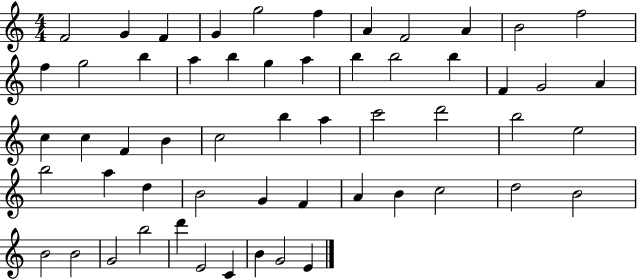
F4/h G4/q F4/q G4/q G5/h F5/q A4/q F4/h A4/q B4/h F5/h F5/q G5/h B5/q A5/q B5/q G5/q A5/q B5/q B5/h B5/q F4/q G4/h A4/q C5/q C5/q F4/q B4/q C5/h B5/q A5/q C6/h D6/h B5/h E5/h B5/h A5/q D5/q B4/h G4/q F4/q A4/q B4/q C5/h D5/h B4/h B4/h B4/h G4/h B5/h D6/q E4/h C4/q B4/q G4/h E4/q